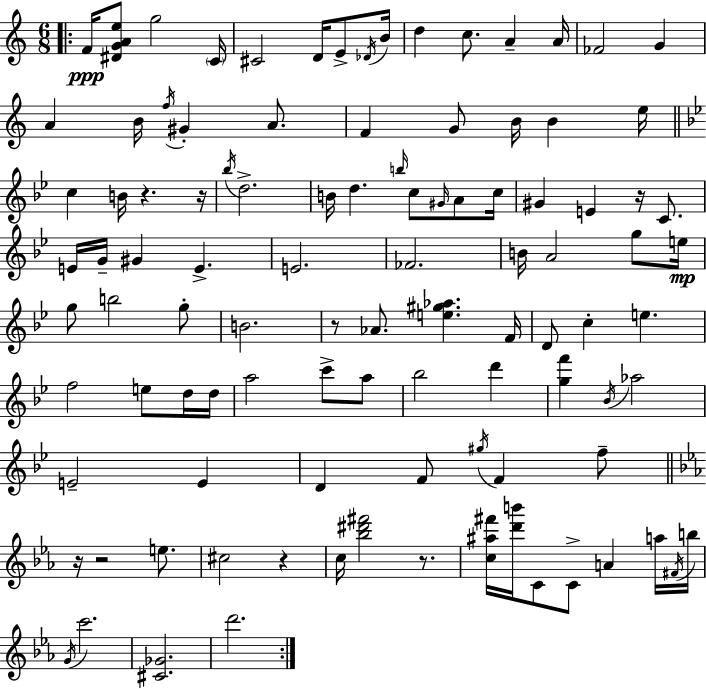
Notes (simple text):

F4/s [D#4,G4,A4,E5]/e G5/h C4/s C#4/h D4/s E4/e {Db4/s} B4/s D5/q C5/e. A4/q A4/s Fb4/h G4/q A4/q B4/s {F5/s} G#4/q A4/e. F4/q G4/e B4/s B4/q E5/s C5/q B4/s R/q. R/s {Bb5/s} D5/h. B4/s D5/q. {B5/s} C5/e {G#4/s} A4/e C5/s G#4/q E4/q R/s C4/e. E4/s G4/s G#4/q E4/q. E4/h. Fb4/h. B4/s A4/h G5/e E5/s G5/e B5/h G5/e B4/h. R/e Ab4/e. [E5,G#5,Ab5]/q. F4/s D4/e C5/q E5/q. F5/h E5/e D5/s D5/s A5/h C6/e A5/e Bb5/h D6/q [G5,F6]/q {Bb4/s} Ab5/h E4/h E4/q D4/q F4/e {G#5/s} F4/q F5/e R/s R/h E5/e. C#5/h R/q C5/s [Bb5,D#6,F#6]/h R/e. [C5,A#5,F#6]/s [D6,B6]/s C4/e C4/e A4/q A5/s {F#4/s} B5/s {G4/s} C6/h. [C#4,Gb4]/h. D6/h.